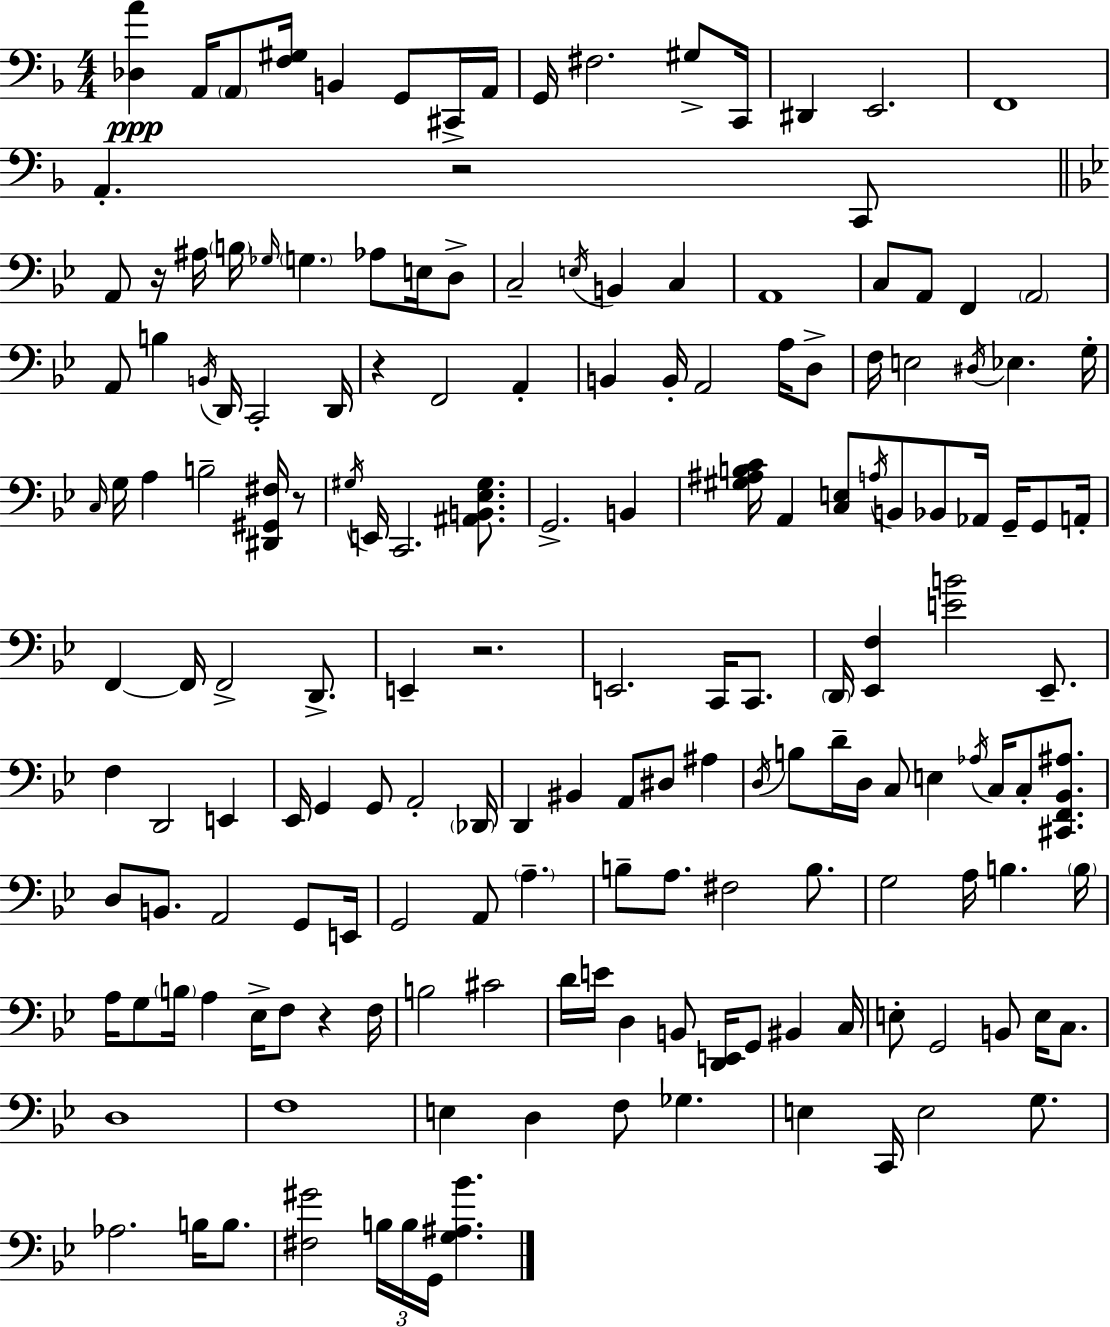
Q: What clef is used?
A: bass